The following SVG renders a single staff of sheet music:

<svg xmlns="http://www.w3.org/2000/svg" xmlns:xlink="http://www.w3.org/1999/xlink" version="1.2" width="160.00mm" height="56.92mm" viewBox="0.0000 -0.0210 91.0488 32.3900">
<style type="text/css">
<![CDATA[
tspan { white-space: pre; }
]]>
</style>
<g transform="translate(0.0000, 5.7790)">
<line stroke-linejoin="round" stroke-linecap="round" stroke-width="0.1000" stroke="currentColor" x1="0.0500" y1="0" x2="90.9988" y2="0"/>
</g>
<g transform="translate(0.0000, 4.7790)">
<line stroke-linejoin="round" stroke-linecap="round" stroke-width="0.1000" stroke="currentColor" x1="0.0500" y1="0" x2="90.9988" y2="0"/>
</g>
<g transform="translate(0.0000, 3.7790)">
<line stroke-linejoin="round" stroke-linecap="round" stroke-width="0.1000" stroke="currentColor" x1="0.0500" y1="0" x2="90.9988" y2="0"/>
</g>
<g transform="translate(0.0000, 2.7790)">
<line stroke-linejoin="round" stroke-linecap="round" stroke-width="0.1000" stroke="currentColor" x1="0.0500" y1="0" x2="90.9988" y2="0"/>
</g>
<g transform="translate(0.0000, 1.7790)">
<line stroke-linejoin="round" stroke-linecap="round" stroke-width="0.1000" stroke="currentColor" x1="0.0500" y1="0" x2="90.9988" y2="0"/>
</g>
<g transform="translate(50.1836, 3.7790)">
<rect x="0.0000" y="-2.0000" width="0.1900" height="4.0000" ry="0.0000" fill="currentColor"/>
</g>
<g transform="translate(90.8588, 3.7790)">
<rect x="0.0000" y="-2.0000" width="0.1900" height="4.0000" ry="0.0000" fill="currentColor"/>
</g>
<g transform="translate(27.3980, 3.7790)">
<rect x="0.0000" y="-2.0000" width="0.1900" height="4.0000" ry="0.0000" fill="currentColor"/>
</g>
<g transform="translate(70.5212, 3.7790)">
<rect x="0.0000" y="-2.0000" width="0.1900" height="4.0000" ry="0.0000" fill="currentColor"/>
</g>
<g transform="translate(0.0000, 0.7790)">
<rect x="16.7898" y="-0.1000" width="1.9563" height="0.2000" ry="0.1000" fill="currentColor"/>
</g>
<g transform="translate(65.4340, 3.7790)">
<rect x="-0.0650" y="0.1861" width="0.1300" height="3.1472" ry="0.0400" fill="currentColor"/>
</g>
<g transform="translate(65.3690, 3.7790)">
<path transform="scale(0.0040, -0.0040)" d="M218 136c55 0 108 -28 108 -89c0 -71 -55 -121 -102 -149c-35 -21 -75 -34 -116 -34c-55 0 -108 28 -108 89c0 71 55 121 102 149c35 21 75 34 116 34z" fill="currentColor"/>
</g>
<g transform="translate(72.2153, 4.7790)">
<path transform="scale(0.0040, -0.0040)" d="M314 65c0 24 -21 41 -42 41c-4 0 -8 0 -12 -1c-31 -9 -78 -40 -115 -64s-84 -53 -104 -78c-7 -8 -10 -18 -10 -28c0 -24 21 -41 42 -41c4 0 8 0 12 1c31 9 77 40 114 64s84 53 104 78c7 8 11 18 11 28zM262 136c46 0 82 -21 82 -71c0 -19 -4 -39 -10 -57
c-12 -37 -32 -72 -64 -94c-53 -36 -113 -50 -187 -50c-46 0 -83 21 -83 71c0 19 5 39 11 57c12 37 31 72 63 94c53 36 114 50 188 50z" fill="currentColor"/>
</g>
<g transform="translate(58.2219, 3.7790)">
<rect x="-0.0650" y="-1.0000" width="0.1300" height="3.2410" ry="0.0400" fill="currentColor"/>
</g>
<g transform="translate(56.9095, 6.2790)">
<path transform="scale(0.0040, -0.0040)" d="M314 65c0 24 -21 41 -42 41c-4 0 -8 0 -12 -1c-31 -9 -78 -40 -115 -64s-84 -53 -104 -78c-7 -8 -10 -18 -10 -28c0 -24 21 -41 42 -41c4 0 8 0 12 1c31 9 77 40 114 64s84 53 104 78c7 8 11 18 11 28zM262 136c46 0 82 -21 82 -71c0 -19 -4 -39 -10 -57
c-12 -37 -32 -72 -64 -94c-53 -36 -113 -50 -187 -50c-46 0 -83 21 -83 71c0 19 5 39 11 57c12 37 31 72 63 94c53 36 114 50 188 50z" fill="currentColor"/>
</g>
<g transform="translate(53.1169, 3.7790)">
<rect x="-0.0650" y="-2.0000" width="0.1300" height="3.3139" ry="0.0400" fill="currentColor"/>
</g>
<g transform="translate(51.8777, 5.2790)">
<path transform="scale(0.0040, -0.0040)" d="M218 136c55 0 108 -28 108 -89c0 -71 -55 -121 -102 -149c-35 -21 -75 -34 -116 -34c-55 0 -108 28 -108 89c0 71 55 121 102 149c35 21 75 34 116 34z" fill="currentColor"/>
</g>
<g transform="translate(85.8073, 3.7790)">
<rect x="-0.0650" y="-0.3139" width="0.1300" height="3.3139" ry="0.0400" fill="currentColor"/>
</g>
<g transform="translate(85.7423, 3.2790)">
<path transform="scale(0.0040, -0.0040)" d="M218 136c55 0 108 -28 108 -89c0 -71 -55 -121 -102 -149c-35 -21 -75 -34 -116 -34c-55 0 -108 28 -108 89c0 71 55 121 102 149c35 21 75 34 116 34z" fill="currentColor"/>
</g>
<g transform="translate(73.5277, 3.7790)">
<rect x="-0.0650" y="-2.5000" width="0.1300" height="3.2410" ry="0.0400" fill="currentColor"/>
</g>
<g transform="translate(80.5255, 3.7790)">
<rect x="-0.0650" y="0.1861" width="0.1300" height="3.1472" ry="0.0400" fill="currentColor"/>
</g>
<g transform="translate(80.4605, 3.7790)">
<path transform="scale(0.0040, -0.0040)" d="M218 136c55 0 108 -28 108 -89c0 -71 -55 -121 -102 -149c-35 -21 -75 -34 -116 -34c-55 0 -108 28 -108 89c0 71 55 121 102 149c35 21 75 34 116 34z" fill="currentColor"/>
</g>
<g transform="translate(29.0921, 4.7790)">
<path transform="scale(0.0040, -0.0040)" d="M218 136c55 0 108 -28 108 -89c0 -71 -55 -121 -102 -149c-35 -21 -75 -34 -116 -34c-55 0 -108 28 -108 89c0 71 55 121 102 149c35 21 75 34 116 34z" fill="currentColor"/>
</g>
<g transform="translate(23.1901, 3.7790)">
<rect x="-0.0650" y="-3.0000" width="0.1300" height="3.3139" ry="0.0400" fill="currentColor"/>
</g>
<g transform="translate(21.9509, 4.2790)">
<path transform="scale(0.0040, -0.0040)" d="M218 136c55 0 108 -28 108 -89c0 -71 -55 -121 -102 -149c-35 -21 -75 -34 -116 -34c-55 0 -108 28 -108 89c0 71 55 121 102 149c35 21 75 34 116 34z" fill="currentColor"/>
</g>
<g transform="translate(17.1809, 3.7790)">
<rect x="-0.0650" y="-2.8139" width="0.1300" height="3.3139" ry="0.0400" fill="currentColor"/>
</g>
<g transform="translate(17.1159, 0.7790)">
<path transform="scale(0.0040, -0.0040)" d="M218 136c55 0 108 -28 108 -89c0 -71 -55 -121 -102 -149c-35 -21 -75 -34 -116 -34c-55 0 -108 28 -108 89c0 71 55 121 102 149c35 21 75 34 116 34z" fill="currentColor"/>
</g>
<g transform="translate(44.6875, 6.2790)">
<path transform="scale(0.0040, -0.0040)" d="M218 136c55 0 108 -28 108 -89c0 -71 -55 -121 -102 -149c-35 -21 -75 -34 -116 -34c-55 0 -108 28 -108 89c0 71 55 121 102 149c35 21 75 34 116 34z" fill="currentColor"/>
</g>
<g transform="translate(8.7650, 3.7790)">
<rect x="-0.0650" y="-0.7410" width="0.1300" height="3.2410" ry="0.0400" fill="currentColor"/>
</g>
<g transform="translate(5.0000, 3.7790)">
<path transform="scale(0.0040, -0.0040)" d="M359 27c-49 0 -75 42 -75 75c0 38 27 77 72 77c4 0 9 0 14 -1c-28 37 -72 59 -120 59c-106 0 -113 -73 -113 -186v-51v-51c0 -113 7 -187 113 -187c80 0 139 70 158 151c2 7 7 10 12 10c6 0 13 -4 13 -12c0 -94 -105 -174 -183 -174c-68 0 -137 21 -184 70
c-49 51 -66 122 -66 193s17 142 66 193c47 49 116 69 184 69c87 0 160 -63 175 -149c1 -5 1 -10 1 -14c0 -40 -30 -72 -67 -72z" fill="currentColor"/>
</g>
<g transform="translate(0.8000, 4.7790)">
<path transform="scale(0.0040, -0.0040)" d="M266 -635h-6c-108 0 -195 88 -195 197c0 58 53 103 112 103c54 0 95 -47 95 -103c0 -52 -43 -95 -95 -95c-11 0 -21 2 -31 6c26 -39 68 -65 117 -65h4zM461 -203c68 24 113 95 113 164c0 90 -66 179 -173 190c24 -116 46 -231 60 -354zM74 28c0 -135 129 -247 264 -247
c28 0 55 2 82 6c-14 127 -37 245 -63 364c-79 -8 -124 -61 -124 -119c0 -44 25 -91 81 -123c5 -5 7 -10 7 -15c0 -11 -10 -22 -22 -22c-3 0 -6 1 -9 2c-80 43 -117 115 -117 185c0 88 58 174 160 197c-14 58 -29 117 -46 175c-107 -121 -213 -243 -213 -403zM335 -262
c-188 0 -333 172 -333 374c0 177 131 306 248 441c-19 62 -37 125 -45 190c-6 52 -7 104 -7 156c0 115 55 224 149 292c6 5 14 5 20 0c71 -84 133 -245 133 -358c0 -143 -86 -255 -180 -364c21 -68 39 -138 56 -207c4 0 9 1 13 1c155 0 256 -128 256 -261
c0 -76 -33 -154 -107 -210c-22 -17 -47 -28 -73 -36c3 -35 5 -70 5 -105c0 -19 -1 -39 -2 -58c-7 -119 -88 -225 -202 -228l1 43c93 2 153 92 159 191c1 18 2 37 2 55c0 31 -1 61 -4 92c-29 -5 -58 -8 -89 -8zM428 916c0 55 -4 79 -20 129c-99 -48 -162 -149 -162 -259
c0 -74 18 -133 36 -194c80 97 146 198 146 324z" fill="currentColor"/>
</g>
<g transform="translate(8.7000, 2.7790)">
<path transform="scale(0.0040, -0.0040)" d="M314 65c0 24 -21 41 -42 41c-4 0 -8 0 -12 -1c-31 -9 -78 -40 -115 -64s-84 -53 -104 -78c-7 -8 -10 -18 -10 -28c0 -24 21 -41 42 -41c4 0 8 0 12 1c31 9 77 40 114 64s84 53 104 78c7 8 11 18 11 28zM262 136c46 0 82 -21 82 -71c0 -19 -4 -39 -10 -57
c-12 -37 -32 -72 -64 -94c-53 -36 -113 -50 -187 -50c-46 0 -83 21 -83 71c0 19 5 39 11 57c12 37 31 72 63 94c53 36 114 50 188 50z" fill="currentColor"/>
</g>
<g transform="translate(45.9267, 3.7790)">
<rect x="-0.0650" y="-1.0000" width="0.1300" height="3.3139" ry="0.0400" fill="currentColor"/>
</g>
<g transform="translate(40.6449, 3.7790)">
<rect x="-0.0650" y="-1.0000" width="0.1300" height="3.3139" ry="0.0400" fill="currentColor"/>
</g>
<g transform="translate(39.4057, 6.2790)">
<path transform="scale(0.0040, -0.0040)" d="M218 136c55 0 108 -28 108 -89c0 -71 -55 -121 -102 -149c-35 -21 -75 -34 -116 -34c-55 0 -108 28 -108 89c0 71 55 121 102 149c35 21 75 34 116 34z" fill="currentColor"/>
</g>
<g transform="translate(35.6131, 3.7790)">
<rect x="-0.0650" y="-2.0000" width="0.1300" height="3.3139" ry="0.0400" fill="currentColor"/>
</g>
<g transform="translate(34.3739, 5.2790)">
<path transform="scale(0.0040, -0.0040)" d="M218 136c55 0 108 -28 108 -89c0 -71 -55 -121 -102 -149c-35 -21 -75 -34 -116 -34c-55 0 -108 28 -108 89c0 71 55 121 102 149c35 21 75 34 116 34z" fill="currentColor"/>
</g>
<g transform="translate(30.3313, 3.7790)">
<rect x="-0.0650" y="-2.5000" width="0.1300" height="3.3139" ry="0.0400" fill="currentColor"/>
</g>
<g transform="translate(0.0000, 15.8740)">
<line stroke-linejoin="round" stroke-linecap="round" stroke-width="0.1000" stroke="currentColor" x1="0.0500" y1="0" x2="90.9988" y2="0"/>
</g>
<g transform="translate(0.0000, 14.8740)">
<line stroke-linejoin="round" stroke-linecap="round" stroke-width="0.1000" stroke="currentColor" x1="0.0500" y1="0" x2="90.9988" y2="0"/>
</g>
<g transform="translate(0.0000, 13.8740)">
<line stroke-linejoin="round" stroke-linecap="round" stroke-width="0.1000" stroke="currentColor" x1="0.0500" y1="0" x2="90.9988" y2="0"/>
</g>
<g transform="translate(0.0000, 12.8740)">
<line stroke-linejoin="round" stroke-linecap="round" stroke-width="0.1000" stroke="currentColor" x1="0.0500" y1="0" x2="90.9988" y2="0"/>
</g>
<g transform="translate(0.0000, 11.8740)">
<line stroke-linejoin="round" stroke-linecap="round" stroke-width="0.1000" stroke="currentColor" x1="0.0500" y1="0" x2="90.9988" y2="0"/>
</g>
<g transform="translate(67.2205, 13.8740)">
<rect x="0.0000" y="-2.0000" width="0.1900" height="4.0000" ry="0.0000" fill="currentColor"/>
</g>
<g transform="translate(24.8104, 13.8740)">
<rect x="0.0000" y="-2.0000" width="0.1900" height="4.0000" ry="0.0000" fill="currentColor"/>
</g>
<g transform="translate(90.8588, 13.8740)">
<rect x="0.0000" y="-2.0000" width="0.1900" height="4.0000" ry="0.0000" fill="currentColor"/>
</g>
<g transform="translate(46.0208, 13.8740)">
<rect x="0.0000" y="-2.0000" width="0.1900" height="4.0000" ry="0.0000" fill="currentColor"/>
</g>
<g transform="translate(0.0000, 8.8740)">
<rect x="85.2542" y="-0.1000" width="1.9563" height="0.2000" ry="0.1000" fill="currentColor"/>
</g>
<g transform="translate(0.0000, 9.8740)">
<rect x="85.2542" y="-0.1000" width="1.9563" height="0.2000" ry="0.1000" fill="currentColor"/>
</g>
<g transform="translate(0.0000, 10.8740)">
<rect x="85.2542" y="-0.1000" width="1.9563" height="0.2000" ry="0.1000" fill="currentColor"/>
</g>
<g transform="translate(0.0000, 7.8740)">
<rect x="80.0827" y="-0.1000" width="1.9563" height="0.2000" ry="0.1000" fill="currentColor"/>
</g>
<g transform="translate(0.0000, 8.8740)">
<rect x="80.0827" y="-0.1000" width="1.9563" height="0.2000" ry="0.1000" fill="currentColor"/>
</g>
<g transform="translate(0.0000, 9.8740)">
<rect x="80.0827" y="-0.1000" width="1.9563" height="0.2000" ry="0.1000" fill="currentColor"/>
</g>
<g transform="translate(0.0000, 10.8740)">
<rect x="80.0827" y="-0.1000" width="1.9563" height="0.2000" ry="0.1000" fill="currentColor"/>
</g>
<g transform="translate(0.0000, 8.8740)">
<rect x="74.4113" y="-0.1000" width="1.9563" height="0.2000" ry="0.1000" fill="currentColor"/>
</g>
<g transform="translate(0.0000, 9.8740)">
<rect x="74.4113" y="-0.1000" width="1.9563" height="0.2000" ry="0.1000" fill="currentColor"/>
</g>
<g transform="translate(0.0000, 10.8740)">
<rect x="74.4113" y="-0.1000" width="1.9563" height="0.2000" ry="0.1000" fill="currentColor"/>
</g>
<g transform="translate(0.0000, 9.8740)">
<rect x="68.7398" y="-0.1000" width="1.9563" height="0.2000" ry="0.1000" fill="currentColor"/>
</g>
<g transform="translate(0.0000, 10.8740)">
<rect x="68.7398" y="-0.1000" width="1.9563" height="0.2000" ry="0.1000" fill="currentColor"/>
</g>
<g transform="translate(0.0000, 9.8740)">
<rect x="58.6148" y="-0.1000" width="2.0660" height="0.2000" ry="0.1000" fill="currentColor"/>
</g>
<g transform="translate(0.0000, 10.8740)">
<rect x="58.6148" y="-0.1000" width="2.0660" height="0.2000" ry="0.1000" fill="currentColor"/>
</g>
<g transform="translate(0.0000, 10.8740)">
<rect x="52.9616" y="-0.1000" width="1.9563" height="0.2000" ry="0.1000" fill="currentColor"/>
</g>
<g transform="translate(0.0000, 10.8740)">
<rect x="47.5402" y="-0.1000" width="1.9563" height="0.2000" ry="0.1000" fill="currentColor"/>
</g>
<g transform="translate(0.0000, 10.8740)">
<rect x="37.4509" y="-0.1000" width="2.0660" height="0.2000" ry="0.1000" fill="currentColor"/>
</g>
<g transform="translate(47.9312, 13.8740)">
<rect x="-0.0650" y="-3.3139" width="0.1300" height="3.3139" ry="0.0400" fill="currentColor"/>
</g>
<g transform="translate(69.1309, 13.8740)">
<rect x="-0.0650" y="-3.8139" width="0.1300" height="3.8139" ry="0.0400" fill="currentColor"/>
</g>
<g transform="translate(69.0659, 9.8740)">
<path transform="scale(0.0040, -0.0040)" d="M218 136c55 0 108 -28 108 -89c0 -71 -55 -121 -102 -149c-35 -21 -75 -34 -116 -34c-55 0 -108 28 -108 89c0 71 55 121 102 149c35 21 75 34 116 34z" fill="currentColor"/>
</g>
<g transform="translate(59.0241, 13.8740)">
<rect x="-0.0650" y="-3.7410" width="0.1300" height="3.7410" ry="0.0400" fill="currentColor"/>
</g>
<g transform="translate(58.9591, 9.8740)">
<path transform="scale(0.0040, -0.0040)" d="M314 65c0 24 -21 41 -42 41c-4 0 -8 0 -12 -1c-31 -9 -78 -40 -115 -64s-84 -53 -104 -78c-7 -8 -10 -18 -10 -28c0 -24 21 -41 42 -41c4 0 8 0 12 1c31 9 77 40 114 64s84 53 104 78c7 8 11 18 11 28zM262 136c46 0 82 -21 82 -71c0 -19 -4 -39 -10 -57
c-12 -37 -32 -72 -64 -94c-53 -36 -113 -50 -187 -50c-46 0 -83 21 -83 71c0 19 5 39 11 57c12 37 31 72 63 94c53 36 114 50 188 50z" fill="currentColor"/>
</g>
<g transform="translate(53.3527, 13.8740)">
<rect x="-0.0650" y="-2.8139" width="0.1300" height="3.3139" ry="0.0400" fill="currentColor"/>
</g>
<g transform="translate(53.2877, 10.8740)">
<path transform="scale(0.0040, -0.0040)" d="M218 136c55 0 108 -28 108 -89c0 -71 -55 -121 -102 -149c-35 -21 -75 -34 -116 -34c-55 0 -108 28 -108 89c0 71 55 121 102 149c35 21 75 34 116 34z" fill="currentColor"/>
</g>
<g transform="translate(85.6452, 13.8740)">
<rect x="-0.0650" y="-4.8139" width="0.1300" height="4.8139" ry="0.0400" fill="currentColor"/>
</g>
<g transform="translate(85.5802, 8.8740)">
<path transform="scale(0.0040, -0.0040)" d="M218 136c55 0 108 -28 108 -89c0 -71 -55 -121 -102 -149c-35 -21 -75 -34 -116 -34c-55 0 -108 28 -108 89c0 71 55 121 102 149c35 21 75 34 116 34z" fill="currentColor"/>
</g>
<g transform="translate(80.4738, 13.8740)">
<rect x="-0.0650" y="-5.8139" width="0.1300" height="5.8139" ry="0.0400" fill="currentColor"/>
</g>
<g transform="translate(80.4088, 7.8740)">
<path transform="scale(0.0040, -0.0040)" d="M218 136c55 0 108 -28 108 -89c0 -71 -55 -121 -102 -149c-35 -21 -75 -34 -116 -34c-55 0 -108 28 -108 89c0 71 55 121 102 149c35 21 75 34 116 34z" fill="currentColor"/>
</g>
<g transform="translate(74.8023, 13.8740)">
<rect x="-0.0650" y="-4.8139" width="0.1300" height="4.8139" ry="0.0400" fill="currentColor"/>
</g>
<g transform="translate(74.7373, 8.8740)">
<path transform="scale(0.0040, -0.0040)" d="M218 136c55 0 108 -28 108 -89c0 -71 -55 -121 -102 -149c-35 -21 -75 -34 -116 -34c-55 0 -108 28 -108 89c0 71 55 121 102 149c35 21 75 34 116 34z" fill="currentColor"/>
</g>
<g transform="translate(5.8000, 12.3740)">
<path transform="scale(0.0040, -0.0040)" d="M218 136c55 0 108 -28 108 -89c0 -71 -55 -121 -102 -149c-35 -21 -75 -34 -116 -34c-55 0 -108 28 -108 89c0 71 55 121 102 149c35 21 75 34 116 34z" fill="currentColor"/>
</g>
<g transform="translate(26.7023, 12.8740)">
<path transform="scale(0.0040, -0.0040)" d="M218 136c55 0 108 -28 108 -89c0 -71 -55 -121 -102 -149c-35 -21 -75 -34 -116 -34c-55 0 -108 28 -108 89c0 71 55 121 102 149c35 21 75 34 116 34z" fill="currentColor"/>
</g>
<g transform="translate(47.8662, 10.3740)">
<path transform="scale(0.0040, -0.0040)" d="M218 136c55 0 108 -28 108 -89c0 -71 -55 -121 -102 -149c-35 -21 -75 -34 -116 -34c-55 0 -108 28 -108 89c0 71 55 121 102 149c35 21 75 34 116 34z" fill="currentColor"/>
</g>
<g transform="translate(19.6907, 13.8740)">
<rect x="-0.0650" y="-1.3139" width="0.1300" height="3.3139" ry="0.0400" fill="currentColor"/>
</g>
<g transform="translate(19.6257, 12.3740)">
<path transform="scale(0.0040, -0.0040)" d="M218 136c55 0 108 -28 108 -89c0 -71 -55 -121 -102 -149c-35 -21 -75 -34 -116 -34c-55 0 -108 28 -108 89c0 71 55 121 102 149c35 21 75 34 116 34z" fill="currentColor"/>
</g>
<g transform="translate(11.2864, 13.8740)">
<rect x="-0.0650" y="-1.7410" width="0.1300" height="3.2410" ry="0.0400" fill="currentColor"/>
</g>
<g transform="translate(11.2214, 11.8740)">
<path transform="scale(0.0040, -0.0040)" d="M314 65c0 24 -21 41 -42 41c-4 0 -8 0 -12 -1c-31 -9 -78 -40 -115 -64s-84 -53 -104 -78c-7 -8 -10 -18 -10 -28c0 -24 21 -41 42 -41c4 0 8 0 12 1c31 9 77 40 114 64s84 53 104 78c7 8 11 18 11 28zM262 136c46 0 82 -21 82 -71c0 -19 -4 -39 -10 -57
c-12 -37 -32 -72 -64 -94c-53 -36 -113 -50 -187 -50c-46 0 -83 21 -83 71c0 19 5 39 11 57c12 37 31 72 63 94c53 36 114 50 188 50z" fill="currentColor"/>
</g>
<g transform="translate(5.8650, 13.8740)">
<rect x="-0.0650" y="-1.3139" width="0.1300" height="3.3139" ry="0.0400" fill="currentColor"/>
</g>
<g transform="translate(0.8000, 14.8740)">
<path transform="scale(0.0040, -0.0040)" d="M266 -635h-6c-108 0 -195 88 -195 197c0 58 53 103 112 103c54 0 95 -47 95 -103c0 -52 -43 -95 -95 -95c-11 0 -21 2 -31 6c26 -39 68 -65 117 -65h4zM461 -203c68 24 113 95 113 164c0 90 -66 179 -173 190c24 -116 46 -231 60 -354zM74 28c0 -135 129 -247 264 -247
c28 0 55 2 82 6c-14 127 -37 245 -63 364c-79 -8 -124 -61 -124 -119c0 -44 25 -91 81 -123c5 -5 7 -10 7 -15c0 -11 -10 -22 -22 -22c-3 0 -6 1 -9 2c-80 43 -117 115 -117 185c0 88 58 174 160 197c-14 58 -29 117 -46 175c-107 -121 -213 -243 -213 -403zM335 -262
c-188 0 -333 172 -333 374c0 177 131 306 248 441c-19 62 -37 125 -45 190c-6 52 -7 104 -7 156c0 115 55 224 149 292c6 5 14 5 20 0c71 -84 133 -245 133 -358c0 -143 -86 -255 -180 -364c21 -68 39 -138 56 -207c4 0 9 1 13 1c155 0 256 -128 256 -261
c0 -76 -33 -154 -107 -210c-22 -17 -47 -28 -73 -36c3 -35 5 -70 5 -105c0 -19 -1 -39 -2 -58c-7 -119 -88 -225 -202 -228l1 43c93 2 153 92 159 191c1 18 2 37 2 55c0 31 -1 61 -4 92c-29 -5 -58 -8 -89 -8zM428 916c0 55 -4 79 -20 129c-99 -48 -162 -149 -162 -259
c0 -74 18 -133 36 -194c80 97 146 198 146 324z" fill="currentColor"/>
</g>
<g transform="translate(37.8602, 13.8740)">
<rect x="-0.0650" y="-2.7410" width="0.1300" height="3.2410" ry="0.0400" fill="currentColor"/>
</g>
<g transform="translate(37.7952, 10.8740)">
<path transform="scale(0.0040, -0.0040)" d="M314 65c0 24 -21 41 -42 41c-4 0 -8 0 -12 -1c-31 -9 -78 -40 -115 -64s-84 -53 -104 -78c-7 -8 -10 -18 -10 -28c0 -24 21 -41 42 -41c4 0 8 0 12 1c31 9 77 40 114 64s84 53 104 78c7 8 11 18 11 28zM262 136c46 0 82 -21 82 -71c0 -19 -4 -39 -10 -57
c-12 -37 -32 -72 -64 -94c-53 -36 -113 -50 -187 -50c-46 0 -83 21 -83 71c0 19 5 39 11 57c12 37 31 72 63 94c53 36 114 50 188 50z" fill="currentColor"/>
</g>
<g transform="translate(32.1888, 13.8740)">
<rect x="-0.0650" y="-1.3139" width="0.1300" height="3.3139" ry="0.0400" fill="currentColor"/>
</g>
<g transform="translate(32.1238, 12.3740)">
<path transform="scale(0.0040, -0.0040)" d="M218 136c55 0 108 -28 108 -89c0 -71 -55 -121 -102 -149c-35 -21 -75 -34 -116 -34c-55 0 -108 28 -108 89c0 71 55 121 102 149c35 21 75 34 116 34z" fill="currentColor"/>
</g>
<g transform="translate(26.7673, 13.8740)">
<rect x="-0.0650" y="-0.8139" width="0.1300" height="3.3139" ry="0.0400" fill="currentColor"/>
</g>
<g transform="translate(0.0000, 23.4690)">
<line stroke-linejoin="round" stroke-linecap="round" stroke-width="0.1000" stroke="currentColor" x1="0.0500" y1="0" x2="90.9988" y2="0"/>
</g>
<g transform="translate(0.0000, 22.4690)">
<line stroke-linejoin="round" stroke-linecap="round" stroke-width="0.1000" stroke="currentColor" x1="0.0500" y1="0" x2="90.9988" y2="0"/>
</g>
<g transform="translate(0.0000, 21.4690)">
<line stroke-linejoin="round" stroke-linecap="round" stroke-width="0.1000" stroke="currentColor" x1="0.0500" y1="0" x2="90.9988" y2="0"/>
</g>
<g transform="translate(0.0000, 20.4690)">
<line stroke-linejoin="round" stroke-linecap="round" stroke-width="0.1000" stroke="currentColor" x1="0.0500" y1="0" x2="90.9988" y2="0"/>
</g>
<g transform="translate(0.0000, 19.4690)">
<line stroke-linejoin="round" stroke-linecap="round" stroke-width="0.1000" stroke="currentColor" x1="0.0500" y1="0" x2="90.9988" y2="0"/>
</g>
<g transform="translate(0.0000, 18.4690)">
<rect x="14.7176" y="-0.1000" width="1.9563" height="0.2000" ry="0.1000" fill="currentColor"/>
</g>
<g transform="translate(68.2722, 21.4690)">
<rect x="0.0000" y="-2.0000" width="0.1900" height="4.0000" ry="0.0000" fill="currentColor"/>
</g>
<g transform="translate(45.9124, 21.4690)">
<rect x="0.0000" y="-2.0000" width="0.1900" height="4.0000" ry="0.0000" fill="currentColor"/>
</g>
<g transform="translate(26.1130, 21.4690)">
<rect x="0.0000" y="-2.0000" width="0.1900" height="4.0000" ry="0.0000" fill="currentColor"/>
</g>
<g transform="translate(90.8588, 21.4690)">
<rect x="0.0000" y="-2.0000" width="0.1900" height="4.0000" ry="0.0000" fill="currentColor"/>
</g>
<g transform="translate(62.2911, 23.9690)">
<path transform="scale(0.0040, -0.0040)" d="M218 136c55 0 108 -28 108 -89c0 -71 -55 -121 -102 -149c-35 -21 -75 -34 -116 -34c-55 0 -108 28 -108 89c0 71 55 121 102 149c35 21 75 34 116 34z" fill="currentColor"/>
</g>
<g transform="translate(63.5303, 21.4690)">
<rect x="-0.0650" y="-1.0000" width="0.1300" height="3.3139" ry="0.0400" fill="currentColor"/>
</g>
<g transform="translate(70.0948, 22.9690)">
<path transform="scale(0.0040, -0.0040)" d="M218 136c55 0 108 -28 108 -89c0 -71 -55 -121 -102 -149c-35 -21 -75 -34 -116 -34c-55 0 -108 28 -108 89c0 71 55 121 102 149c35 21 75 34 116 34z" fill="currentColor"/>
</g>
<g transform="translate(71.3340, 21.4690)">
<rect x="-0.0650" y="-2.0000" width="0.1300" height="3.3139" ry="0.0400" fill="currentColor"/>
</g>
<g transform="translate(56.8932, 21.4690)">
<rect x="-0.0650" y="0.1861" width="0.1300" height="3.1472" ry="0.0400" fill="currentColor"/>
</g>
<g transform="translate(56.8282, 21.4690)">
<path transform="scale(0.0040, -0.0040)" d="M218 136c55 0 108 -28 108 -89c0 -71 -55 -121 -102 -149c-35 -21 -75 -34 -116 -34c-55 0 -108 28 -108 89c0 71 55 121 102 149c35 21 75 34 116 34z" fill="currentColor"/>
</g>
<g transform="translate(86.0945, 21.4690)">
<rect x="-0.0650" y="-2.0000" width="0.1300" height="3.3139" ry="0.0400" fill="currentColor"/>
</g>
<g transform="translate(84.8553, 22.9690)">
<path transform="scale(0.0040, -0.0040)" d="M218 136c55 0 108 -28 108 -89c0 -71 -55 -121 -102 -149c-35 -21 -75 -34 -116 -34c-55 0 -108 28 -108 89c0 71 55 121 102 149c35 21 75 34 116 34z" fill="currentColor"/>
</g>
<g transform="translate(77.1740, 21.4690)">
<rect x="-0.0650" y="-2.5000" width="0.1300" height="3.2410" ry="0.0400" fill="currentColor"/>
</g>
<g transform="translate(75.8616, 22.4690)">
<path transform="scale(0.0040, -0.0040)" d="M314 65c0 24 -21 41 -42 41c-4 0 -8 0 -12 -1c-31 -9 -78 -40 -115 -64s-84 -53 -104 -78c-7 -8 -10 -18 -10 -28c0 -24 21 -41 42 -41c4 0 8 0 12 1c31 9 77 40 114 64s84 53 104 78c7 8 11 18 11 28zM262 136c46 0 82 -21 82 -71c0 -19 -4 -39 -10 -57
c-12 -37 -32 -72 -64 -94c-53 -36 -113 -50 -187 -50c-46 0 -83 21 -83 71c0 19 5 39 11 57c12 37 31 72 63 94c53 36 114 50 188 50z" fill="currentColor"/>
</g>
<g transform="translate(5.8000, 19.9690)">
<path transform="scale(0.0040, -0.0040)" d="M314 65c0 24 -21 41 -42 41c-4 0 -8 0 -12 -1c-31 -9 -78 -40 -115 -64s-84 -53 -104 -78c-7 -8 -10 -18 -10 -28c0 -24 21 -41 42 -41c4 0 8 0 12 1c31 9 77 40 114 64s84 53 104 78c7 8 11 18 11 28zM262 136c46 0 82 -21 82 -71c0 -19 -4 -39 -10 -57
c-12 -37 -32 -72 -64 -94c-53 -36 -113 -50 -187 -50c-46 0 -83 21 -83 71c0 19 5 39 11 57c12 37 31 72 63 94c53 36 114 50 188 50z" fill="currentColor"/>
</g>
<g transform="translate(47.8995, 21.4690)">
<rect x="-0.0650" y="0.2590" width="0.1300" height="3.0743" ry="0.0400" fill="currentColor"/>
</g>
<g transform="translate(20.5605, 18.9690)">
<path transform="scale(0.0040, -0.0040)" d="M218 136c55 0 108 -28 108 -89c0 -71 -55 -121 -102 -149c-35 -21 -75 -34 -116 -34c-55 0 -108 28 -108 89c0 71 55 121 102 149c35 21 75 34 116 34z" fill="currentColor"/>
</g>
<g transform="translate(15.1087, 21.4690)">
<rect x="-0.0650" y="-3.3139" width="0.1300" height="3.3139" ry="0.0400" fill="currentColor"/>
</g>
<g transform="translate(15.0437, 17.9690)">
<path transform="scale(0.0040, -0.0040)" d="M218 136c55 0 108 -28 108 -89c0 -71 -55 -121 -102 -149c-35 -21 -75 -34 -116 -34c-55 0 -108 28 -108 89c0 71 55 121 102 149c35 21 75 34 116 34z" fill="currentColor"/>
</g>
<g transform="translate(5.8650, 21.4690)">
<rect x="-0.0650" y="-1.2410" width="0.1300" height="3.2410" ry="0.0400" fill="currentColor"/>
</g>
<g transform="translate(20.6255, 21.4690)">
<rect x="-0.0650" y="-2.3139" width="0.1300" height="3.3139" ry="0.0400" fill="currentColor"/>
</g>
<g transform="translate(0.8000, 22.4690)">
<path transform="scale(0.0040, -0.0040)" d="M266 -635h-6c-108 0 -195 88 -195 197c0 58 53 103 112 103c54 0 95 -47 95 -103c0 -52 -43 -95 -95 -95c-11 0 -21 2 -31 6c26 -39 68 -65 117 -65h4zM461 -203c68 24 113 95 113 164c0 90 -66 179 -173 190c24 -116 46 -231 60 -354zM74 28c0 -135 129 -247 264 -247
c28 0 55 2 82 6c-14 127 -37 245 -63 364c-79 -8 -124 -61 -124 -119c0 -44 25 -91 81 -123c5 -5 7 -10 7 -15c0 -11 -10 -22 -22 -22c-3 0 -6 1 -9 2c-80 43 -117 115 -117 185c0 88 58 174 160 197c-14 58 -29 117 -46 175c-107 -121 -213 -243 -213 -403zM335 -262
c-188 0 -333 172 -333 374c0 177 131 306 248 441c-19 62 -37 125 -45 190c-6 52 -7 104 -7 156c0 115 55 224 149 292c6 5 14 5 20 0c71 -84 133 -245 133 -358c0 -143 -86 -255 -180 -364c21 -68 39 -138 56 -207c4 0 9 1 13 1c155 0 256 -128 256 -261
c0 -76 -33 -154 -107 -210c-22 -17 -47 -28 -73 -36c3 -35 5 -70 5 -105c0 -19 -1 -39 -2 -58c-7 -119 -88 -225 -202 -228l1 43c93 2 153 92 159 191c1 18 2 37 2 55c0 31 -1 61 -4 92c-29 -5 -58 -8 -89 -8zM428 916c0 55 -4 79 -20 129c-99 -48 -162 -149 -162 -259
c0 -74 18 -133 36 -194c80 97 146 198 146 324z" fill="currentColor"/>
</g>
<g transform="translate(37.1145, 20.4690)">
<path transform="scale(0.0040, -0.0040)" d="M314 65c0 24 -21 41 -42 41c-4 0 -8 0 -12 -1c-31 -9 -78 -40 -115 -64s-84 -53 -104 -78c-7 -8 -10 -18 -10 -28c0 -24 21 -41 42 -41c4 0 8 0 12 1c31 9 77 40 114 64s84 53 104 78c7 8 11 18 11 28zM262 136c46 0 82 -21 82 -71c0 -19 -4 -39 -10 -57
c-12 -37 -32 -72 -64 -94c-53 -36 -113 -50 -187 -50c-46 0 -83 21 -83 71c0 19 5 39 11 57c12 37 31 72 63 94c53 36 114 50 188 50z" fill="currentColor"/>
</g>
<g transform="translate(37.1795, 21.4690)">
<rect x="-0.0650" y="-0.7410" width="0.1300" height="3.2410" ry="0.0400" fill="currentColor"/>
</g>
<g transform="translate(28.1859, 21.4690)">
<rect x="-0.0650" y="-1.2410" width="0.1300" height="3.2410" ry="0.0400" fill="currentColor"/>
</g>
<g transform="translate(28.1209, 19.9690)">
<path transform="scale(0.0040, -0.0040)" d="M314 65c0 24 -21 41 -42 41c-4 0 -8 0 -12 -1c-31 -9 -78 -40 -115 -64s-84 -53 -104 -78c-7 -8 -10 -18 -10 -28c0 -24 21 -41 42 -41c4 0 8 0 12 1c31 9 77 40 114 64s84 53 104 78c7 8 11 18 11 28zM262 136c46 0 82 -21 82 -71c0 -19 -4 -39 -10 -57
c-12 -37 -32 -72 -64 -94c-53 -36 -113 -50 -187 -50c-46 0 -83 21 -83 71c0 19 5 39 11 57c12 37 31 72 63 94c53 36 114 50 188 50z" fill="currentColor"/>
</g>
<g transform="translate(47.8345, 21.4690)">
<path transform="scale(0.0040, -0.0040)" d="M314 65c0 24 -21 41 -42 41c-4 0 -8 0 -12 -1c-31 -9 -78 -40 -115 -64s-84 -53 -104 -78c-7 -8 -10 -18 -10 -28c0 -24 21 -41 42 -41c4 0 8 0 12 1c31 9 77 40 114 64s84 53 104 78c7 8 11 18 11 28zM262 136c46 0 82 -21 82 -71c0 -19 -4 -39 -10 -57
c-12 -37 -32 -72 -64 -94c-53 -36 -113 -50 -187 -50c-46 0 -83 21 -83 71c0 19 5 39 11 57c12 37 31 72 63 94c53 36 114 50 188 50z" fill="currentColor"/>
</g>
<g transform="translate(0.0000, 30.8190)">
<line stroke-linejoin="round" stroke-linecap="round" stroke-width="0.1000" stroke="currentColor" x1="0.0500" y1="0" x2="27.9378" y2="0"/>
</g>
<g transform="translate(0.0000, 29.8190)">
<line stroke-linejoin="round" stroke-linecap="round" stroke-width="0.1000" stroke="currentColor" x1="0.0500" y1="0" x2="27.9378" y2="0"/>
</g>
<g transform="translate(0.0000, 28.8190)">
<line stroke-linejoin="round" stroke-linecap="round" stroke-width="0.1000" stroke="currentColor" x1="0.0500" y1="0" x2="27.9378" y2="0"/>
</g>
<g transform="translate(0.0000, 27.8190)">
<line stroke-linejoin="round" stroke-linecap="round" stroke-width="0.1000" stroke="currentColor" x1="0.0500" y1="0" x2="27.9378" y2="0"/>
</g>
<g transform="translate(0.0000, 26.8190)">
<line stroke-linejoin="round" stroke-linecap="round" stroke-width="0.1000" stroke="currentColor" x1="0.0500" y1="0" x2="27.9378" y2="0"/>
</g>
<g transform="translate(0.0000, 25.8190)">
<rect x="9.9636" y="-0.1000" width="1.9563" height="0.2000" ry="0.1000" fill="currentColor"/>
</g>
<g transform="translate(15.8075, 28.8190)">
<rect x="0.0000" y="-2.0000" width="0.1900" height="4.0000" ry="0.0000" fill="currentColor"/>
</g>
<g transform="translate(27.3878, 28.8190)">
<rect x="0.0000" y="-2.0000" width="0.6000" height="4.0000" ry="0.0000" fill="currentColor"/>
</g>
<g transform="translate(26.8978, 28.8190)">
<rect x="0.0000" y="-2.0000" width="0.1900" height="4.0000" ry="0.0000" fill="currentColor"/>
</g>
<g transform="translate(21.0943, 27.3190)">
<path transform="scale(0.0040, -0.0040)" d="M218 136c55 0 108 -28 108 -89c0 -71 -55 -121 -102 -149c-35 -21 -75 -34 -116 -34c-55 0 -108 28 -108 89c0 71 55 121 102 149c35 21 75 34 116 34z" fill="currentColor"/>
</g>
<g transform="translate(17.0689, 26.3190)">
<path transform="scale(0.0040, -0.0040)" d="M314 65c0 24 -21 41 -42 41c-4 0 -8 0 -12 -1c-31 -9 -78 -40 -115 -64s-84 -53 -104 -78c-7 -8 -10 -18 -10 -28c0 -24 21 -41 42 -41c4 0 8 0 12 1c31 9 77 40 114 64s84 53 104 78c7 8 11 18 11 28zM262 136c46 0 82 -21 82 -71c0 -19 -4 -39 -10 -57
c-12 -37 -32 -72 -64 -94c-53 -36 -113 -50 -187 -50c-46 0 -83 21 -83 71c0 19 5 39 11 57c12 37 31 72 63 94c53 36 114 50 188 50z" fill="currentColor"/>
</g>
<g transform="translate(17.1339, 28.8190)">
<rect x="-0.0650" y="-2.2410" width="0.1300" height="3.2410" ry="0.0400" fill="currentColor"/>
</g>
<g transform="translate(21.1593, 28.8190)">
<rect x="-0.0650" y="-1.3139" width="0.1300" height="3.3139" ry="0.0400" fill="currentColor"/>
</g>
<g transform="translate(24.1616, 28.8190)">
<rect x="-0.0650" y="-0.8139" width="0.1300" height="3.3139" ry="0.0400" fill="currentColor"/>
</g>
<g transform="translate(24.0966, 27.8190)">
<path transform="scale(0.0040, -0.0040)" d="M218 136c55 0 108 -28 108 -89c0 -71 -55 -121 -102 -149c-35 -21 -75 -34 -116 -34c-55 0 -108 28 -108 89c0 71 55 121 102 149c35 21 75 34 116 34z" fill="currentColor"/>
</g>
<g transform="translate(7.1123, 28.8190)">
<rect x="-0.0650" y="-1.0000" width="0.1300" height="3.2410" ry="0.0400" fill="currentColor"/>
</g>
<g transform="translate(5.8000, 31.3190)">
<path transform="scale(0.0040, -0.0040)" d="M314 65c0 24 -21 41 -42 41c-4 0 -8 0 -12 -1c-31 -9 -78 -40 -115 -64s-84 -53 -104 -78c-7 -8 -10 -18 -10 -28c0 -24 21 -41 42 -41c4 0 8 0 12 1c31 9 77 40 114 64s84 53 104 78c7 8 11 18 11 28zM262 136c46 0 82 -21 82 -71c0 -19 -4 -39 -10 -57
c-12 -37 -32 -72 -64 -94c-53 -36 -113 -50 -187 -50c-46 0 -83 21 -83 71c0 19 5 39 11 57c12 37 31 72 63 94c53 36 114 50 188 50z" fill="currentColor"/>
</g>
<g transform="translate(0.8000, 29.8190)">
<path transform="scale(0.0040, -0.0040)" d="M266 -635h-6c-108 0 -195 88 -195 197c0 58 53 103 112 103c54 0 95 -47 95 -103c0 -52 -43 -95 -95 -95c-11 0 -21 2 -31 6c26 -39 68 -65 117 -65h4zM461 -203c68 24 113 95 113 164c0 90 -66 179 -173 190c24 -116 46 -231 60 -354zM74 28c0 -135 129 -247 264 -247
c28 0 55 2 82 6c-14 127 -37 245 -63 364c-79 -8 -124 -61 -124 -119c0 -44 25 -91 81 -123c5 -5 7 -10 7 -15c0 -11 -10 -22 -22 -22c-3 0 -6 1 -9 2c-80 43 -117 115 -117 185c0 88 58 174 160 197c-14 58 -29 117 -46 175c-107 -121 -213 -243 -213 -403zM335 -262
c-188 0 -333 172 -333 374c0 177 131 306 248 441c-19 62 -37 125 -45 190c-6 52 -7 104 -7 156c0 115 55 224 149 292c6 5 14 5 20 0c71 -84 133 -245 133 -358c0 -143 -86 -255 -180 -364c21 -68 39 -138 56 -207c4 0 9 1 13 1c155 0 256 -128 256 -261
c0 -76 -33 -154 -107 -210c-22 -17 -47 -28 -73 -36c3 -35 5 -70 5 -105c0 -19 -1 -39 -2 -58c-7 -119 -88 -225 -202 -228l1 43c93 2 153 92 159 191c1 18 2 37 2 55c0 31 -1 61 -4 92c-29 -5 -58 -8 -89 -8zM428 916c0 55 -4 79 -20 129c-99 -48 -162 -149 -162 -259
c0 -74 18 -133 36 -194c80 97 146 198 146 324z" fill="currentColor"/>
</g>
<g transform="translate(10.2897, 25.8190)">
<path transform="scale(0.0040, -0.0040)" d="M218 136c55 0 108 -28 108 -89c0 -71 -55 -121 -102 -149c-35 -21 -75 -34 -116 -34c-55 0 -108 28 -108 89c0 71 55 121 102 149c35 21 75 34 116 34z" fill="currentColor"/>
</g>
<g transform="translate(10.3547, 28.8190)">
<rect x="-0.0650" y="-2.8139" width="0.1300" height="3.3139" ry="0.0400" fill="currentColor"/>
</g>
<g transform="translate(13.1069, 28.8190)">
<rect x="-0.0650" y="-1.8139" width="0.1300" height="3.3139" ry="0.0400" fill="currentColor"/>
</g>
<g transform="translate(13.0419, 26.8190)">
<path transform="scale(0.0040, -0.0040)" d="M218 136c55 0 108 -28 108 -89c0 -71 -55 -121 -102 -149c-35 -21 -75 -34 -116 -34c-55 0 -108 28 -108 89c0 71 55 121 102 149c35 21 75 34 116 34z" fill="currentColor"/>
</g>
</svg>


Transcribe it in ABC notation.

X:1
T:
M:C
L:1/8
K:C
d4 a2 A2 | G2 F2 D2 D2 | F2 D4 B2 | G4 B2 c2 |
e2 f4 e2 | d2 e2 a4 | b2 a2 c'4 | c'2 e'2 g'2 e'2 |
e4 b2 g2 | e4 d4 | B4 B2 D2 | F2 G4 F2 |
D4 a2 f2 | g4 e2 d2 |]